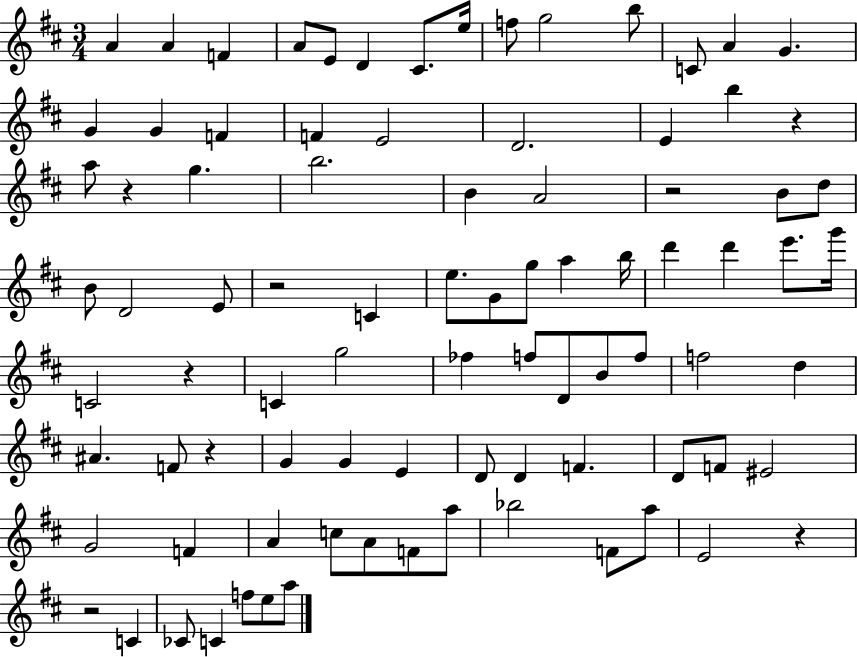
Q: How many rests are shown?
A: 8